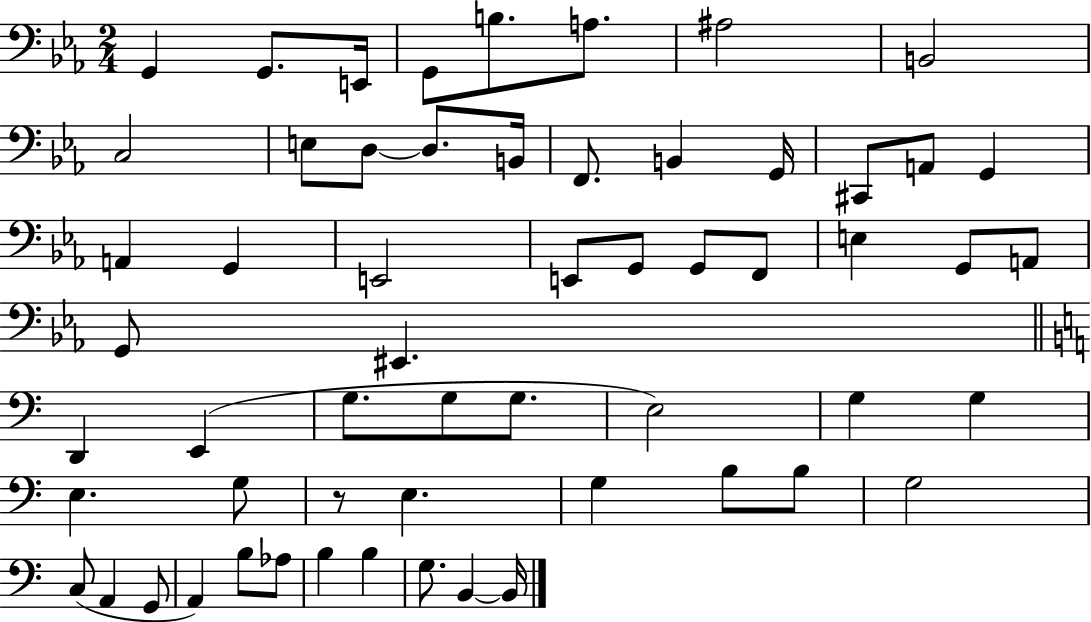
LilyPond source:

{
  \clef bass
  \numericTimeSignature
  \time 2/4
  \key ees \major
  g,4 g,8. e,16 | g,8 b8. a8. | ais2 | b,2 | \break c2 | e8 d8~ d8. b,16 | f,8. b,4 g,16 | cis,8 a,8 g,4 | \break a,4 g,4 | e,2 | e,8 g,8 g,8 f,8 | e4 g,8 a,8 | \break g,8 eis,4. | \bar "||" \break \key c \major d,4 e,4( | g8. g8 g8. | e2) | g4 g4 | \break e4. g8 | r8 e4. | g4 b8 b8 | g2 | \break c8( a,4 g,8 | a,4) b8 aes8 | b4 b4 | g8. b,4~ b,16 | \break \bar "|."
}